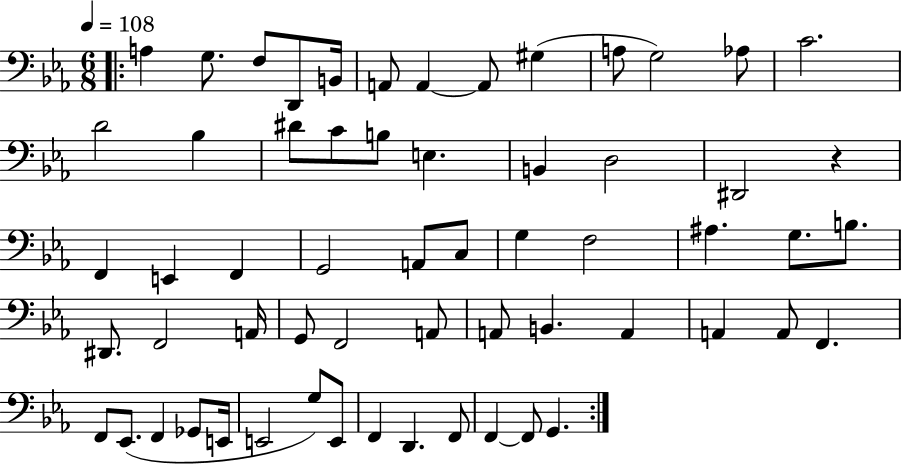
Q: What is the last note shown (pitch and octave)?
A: G2